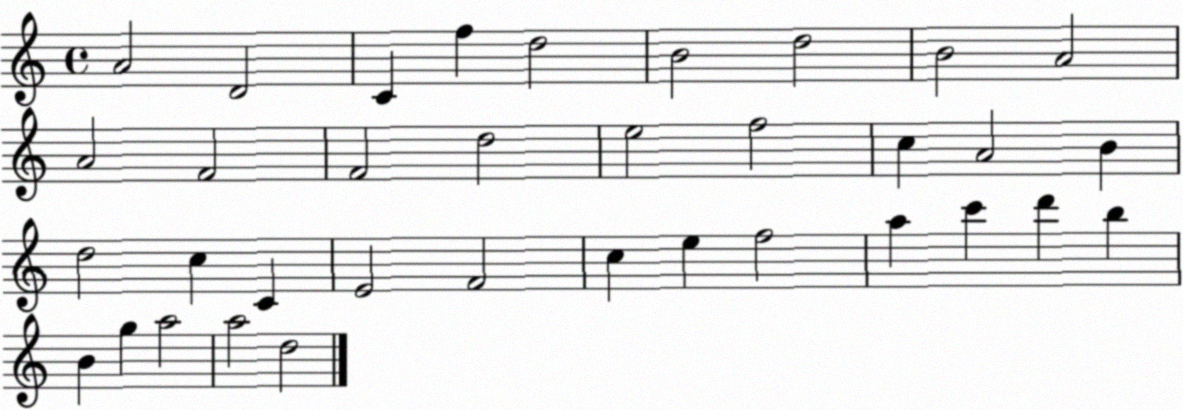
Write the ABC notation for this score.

X:1
T:
M:C
L:1/8
K:C
A4 D4 | C2 f2 d4 | B4 d4 | B4 A4 |
A4 F4 | F4 d4 | e4 f4 | c2 A4 B2 |
d4 c2 C2 | E4 F4 | c2 e2 f4 | a2 c'2 d'2 b2 |
B2 g2 a4 | a4 d4 |]